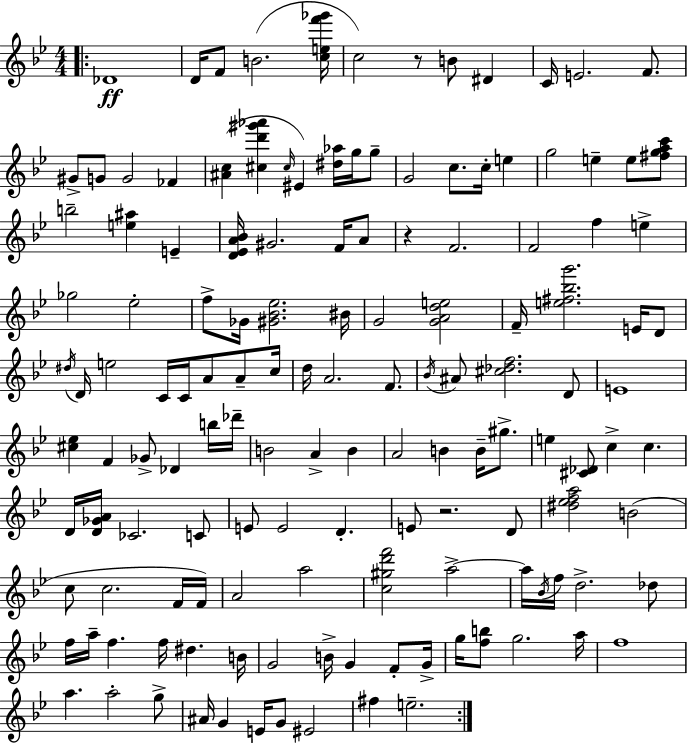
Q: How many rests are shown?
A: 3